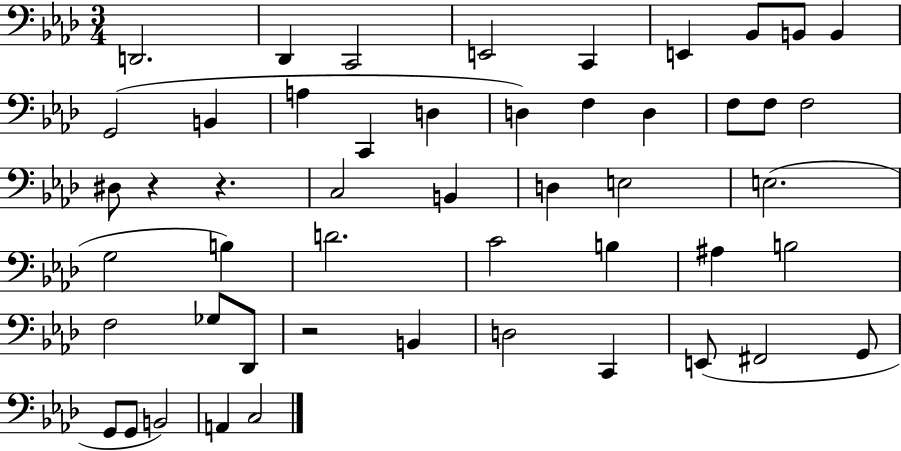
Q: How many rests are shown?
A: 3